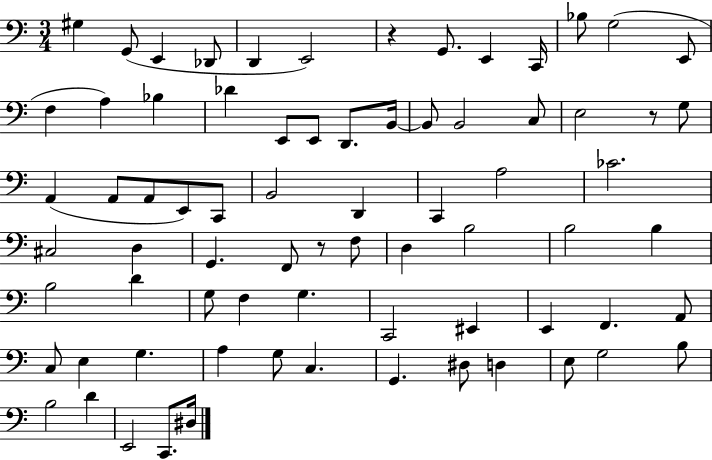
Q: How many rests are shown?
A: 3